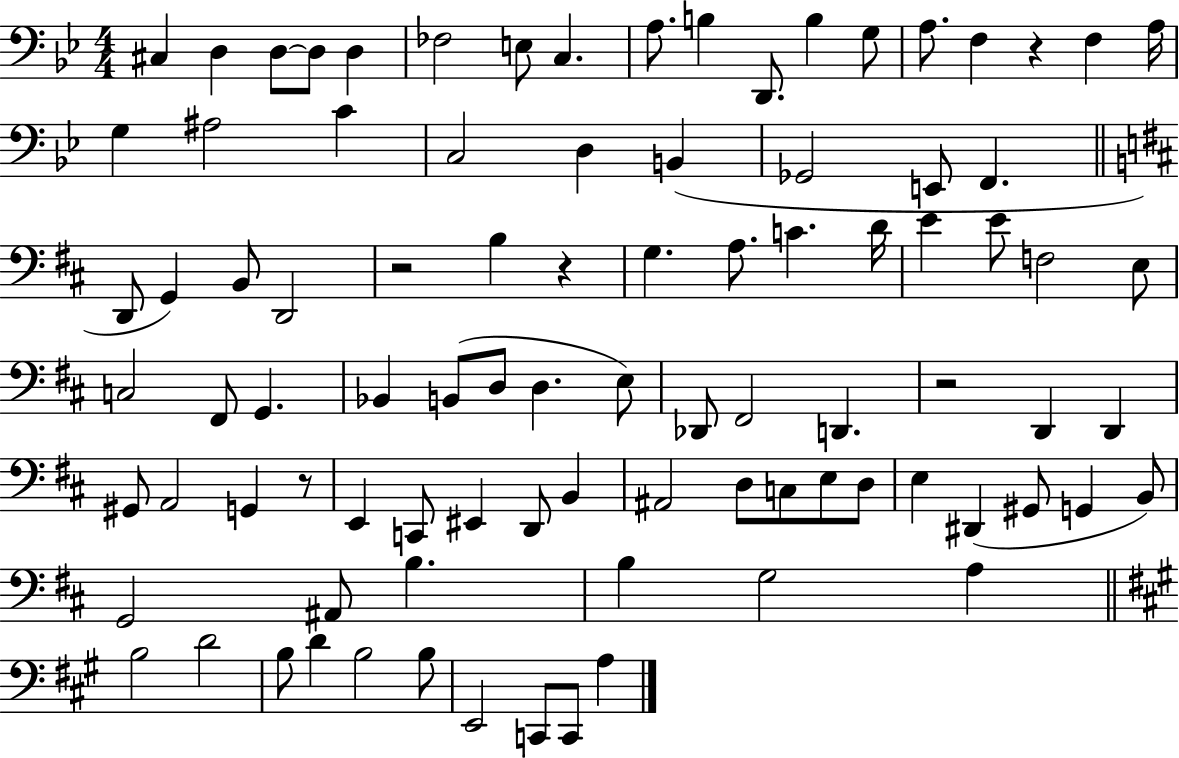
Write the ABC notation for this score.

X:1
T:
M:4/4
L:1/8
K:Bb clef=bass
^C,2 D,2 D,- D, D,2 | _F,4 =E, C,3 | A,3/2 =B,2 D,,3/2 =B,2 G, | A,3/2 F,2 z2 F,2 A,/2 |
G,2 ^A,4 C2 | C,4 D,2 (=B,,2 | _G,,4 =E,, F,,3 ||
K:D clef=bass
D,, G,,2) B,, D,,4 | z4 B,2 z2 | G,3 A,3/2 =C3 D/2 | E2 E =F,4 E, |
=C,4 F,, G,,3 | _B,,2 (=B,, D, D,3 E,) | _D,, F,,4 =D,,3 | z4 D,,2 D,,2 |
^G,, A,,4 =G,,2 z | E,,2 =C,, ^E,,2 D,, B,,2 | ^A,,4 D, =C, E, D, | E,2 (^D,,2 ^G,, =G,,2 B,,) |
G,,4 ^A,, B,3 | B,2 G,4 A,2 ||
K:A clef=bass
B,4 D4 | B, D2 B,4 B, | E,,4 =C,, =C,, A,2 |]